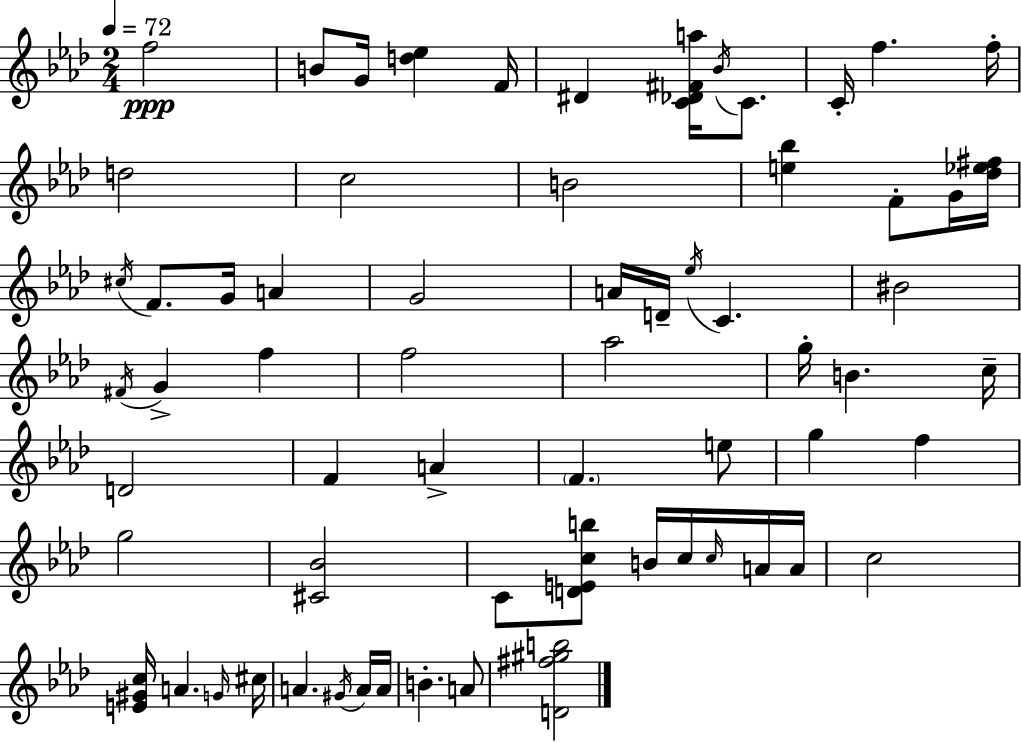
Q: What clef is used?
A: treble